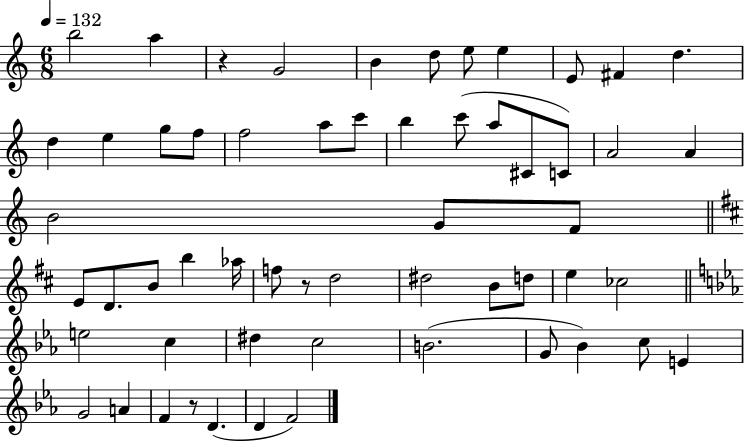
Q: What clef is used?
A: treble